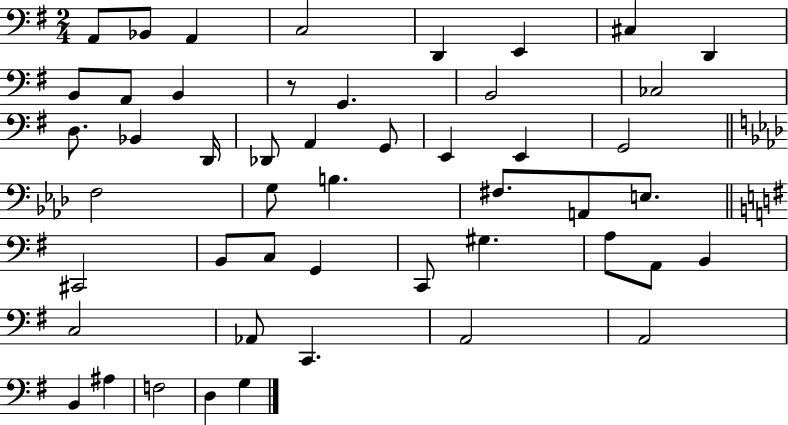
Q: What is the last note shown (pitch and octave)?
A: G3